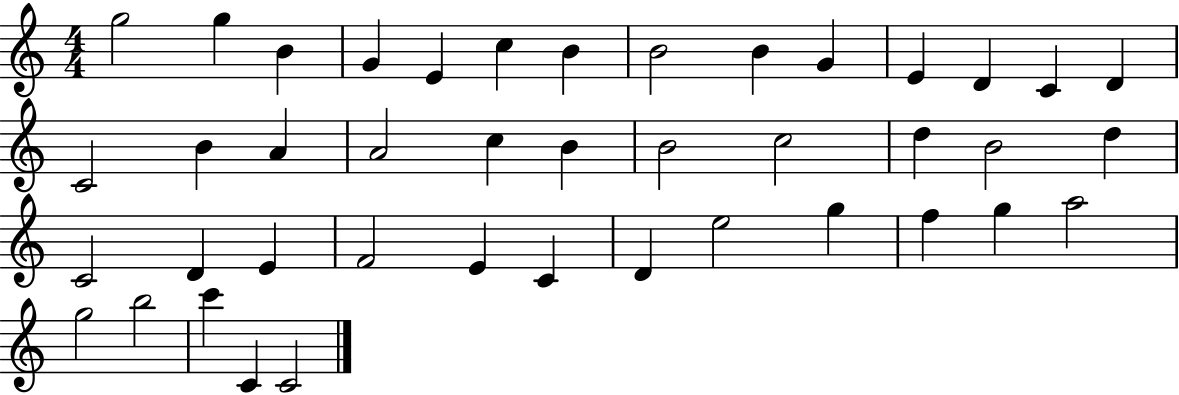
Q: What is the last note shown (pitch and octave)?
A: C4